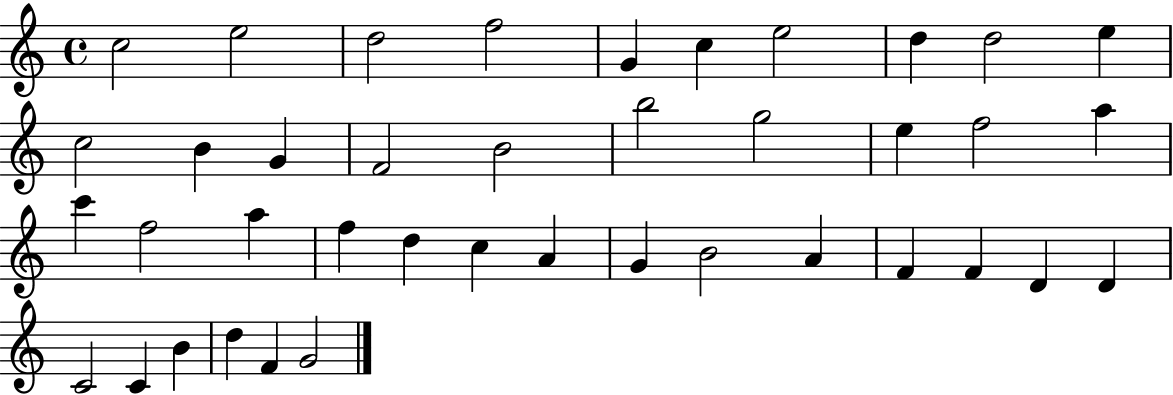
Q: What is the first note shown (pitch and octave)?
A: C5